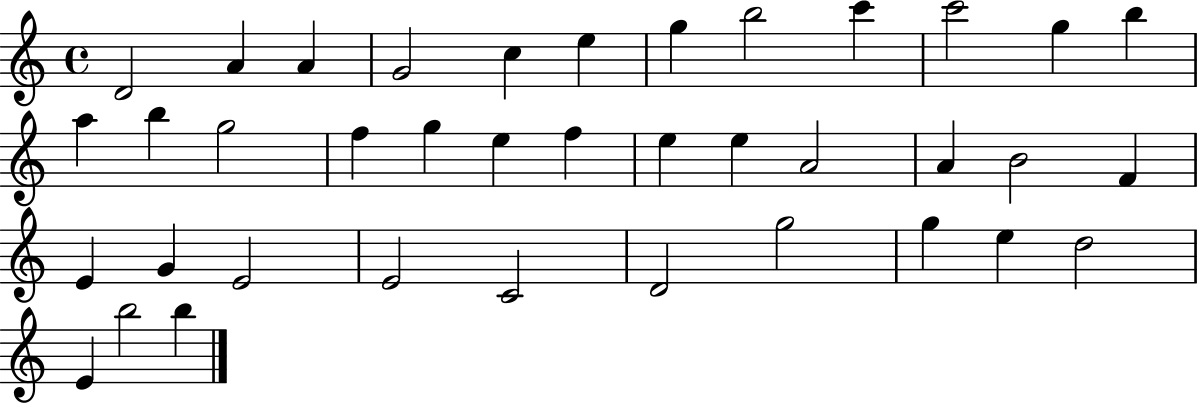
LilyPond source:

{
  \clef treble
  \time 4/4
  \defaultTimeSignature
  \key c \major
  d'2 a'4 a'4 | g'2 c''4 e''4 | g''4 b''2 c'''4 | c'''2 g''4 b''4 | \break a''4 b''4 g''2 | f''4 g''4 e''4 f''4 | e''4 e''4 a'2 | a'4 b'2 f'4 | \break e'4 g'4 e'2 | e'2 c'2 | d'2 g''2 | g''4 e''4 d''2 | \break e'4 b''2 b''4 | \bar "|."
}